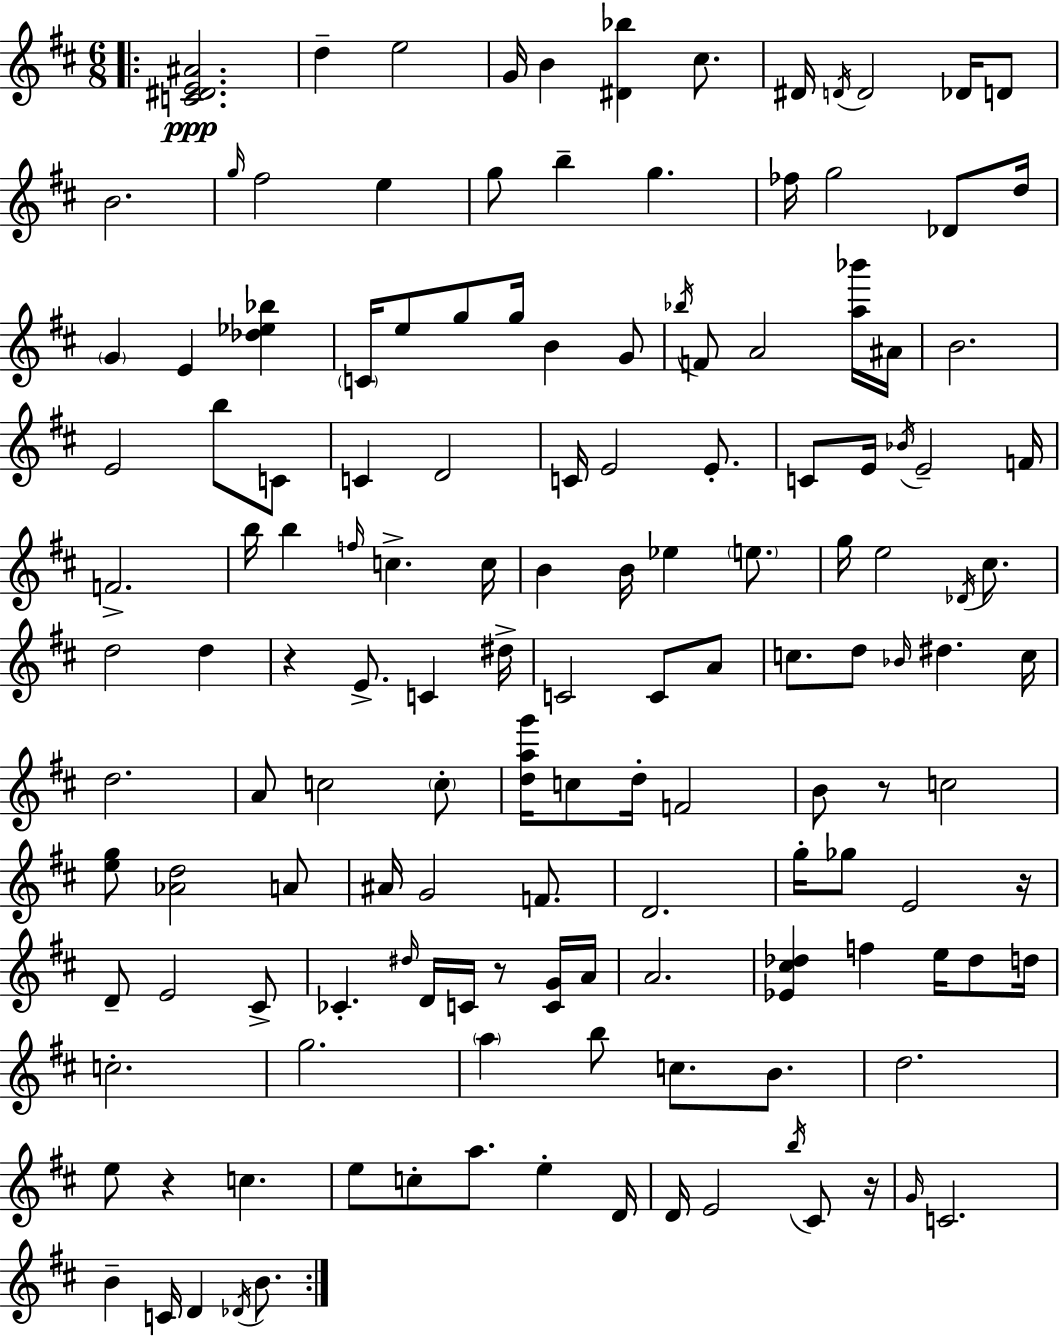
{
  \clef treble
  \numericTimeSignature
  \time 6/8
  \key d \major
  \repeat volta 2 { \bar ".|:" <c' dis' e' ais'>2.\ppp | d''4-- e''2 | g'16 b'4 <dis' bes''>4 cis''8. | dis'16 \acciaccatura { d'16 } d'2 des'16 d'8 | \break b'2. | \grace { g''16 } fis''2 e''4 | g''8 b''4-- g''4. | fes''16 g''2 des'8 d''16 | \break \parenthesize g'4 e'4 <des'' ees'' bes''>4 | \parenthesize c'16 e''8 g''8 g''16 b'4 g'8 | \acciaccatura { bes''16 } f'8 a'2 <a'' bes'''>16 ais'16 | b'2. | \break e'2 b''8 c'8 | c'4 d'2 | c'16 e'2 e'8.-. | c'8 e'16 \acciaccatura { bes'16 } e'2-- f'16 | \break f'2.-> | b''16 b''4 \grace { f''16 } c''4.-> c''16 | b'4 b'16 ees''4 \parenthesize e''8. | g''16 e''2 \acciaccatura { des'16 } cis''8. | \break d''2 d''4 | r4 e'8.-> c'4 dis''16-> | c'2 c'8 a'8 | c''8. d''8 \grace { bes'16 } dis''4. c''16 | \break d''2. | a'8 c''2 \parenthesize c''8-. | <d'' a'' g'''>16 c''8 d''16-. f'2 | b'8 r8 c''2 | \break <e'' g''>8 <aes' d''>2 a'8 | ais'16 g'2 f'8. | d'2. | g''16-. ges''8 e'2 r16 | \break d'8-- e'2 cis'8-> | ces'4.-. \grace { dis''16 } d'16 c'16 r8 <c' g'>16 a'16 | a'2. | <ees' cis'' des''>4 f''4 e''16 des''8 d''16 | \break c''2.-. | g''2. | \parenthesize a''4 b''8 c''8. b'8. | d''2. | \break e''8 r4 c''4. | e''8 c''8-. a''8. e''4-. d'16 | d'16 e'2 \acciaccatura { b''16 } cis'8 r16 | \grace { g'16 } c'2. | \break b'4-- c'16 d'4 \acciaccatura { des'16 } b'8. | }
}